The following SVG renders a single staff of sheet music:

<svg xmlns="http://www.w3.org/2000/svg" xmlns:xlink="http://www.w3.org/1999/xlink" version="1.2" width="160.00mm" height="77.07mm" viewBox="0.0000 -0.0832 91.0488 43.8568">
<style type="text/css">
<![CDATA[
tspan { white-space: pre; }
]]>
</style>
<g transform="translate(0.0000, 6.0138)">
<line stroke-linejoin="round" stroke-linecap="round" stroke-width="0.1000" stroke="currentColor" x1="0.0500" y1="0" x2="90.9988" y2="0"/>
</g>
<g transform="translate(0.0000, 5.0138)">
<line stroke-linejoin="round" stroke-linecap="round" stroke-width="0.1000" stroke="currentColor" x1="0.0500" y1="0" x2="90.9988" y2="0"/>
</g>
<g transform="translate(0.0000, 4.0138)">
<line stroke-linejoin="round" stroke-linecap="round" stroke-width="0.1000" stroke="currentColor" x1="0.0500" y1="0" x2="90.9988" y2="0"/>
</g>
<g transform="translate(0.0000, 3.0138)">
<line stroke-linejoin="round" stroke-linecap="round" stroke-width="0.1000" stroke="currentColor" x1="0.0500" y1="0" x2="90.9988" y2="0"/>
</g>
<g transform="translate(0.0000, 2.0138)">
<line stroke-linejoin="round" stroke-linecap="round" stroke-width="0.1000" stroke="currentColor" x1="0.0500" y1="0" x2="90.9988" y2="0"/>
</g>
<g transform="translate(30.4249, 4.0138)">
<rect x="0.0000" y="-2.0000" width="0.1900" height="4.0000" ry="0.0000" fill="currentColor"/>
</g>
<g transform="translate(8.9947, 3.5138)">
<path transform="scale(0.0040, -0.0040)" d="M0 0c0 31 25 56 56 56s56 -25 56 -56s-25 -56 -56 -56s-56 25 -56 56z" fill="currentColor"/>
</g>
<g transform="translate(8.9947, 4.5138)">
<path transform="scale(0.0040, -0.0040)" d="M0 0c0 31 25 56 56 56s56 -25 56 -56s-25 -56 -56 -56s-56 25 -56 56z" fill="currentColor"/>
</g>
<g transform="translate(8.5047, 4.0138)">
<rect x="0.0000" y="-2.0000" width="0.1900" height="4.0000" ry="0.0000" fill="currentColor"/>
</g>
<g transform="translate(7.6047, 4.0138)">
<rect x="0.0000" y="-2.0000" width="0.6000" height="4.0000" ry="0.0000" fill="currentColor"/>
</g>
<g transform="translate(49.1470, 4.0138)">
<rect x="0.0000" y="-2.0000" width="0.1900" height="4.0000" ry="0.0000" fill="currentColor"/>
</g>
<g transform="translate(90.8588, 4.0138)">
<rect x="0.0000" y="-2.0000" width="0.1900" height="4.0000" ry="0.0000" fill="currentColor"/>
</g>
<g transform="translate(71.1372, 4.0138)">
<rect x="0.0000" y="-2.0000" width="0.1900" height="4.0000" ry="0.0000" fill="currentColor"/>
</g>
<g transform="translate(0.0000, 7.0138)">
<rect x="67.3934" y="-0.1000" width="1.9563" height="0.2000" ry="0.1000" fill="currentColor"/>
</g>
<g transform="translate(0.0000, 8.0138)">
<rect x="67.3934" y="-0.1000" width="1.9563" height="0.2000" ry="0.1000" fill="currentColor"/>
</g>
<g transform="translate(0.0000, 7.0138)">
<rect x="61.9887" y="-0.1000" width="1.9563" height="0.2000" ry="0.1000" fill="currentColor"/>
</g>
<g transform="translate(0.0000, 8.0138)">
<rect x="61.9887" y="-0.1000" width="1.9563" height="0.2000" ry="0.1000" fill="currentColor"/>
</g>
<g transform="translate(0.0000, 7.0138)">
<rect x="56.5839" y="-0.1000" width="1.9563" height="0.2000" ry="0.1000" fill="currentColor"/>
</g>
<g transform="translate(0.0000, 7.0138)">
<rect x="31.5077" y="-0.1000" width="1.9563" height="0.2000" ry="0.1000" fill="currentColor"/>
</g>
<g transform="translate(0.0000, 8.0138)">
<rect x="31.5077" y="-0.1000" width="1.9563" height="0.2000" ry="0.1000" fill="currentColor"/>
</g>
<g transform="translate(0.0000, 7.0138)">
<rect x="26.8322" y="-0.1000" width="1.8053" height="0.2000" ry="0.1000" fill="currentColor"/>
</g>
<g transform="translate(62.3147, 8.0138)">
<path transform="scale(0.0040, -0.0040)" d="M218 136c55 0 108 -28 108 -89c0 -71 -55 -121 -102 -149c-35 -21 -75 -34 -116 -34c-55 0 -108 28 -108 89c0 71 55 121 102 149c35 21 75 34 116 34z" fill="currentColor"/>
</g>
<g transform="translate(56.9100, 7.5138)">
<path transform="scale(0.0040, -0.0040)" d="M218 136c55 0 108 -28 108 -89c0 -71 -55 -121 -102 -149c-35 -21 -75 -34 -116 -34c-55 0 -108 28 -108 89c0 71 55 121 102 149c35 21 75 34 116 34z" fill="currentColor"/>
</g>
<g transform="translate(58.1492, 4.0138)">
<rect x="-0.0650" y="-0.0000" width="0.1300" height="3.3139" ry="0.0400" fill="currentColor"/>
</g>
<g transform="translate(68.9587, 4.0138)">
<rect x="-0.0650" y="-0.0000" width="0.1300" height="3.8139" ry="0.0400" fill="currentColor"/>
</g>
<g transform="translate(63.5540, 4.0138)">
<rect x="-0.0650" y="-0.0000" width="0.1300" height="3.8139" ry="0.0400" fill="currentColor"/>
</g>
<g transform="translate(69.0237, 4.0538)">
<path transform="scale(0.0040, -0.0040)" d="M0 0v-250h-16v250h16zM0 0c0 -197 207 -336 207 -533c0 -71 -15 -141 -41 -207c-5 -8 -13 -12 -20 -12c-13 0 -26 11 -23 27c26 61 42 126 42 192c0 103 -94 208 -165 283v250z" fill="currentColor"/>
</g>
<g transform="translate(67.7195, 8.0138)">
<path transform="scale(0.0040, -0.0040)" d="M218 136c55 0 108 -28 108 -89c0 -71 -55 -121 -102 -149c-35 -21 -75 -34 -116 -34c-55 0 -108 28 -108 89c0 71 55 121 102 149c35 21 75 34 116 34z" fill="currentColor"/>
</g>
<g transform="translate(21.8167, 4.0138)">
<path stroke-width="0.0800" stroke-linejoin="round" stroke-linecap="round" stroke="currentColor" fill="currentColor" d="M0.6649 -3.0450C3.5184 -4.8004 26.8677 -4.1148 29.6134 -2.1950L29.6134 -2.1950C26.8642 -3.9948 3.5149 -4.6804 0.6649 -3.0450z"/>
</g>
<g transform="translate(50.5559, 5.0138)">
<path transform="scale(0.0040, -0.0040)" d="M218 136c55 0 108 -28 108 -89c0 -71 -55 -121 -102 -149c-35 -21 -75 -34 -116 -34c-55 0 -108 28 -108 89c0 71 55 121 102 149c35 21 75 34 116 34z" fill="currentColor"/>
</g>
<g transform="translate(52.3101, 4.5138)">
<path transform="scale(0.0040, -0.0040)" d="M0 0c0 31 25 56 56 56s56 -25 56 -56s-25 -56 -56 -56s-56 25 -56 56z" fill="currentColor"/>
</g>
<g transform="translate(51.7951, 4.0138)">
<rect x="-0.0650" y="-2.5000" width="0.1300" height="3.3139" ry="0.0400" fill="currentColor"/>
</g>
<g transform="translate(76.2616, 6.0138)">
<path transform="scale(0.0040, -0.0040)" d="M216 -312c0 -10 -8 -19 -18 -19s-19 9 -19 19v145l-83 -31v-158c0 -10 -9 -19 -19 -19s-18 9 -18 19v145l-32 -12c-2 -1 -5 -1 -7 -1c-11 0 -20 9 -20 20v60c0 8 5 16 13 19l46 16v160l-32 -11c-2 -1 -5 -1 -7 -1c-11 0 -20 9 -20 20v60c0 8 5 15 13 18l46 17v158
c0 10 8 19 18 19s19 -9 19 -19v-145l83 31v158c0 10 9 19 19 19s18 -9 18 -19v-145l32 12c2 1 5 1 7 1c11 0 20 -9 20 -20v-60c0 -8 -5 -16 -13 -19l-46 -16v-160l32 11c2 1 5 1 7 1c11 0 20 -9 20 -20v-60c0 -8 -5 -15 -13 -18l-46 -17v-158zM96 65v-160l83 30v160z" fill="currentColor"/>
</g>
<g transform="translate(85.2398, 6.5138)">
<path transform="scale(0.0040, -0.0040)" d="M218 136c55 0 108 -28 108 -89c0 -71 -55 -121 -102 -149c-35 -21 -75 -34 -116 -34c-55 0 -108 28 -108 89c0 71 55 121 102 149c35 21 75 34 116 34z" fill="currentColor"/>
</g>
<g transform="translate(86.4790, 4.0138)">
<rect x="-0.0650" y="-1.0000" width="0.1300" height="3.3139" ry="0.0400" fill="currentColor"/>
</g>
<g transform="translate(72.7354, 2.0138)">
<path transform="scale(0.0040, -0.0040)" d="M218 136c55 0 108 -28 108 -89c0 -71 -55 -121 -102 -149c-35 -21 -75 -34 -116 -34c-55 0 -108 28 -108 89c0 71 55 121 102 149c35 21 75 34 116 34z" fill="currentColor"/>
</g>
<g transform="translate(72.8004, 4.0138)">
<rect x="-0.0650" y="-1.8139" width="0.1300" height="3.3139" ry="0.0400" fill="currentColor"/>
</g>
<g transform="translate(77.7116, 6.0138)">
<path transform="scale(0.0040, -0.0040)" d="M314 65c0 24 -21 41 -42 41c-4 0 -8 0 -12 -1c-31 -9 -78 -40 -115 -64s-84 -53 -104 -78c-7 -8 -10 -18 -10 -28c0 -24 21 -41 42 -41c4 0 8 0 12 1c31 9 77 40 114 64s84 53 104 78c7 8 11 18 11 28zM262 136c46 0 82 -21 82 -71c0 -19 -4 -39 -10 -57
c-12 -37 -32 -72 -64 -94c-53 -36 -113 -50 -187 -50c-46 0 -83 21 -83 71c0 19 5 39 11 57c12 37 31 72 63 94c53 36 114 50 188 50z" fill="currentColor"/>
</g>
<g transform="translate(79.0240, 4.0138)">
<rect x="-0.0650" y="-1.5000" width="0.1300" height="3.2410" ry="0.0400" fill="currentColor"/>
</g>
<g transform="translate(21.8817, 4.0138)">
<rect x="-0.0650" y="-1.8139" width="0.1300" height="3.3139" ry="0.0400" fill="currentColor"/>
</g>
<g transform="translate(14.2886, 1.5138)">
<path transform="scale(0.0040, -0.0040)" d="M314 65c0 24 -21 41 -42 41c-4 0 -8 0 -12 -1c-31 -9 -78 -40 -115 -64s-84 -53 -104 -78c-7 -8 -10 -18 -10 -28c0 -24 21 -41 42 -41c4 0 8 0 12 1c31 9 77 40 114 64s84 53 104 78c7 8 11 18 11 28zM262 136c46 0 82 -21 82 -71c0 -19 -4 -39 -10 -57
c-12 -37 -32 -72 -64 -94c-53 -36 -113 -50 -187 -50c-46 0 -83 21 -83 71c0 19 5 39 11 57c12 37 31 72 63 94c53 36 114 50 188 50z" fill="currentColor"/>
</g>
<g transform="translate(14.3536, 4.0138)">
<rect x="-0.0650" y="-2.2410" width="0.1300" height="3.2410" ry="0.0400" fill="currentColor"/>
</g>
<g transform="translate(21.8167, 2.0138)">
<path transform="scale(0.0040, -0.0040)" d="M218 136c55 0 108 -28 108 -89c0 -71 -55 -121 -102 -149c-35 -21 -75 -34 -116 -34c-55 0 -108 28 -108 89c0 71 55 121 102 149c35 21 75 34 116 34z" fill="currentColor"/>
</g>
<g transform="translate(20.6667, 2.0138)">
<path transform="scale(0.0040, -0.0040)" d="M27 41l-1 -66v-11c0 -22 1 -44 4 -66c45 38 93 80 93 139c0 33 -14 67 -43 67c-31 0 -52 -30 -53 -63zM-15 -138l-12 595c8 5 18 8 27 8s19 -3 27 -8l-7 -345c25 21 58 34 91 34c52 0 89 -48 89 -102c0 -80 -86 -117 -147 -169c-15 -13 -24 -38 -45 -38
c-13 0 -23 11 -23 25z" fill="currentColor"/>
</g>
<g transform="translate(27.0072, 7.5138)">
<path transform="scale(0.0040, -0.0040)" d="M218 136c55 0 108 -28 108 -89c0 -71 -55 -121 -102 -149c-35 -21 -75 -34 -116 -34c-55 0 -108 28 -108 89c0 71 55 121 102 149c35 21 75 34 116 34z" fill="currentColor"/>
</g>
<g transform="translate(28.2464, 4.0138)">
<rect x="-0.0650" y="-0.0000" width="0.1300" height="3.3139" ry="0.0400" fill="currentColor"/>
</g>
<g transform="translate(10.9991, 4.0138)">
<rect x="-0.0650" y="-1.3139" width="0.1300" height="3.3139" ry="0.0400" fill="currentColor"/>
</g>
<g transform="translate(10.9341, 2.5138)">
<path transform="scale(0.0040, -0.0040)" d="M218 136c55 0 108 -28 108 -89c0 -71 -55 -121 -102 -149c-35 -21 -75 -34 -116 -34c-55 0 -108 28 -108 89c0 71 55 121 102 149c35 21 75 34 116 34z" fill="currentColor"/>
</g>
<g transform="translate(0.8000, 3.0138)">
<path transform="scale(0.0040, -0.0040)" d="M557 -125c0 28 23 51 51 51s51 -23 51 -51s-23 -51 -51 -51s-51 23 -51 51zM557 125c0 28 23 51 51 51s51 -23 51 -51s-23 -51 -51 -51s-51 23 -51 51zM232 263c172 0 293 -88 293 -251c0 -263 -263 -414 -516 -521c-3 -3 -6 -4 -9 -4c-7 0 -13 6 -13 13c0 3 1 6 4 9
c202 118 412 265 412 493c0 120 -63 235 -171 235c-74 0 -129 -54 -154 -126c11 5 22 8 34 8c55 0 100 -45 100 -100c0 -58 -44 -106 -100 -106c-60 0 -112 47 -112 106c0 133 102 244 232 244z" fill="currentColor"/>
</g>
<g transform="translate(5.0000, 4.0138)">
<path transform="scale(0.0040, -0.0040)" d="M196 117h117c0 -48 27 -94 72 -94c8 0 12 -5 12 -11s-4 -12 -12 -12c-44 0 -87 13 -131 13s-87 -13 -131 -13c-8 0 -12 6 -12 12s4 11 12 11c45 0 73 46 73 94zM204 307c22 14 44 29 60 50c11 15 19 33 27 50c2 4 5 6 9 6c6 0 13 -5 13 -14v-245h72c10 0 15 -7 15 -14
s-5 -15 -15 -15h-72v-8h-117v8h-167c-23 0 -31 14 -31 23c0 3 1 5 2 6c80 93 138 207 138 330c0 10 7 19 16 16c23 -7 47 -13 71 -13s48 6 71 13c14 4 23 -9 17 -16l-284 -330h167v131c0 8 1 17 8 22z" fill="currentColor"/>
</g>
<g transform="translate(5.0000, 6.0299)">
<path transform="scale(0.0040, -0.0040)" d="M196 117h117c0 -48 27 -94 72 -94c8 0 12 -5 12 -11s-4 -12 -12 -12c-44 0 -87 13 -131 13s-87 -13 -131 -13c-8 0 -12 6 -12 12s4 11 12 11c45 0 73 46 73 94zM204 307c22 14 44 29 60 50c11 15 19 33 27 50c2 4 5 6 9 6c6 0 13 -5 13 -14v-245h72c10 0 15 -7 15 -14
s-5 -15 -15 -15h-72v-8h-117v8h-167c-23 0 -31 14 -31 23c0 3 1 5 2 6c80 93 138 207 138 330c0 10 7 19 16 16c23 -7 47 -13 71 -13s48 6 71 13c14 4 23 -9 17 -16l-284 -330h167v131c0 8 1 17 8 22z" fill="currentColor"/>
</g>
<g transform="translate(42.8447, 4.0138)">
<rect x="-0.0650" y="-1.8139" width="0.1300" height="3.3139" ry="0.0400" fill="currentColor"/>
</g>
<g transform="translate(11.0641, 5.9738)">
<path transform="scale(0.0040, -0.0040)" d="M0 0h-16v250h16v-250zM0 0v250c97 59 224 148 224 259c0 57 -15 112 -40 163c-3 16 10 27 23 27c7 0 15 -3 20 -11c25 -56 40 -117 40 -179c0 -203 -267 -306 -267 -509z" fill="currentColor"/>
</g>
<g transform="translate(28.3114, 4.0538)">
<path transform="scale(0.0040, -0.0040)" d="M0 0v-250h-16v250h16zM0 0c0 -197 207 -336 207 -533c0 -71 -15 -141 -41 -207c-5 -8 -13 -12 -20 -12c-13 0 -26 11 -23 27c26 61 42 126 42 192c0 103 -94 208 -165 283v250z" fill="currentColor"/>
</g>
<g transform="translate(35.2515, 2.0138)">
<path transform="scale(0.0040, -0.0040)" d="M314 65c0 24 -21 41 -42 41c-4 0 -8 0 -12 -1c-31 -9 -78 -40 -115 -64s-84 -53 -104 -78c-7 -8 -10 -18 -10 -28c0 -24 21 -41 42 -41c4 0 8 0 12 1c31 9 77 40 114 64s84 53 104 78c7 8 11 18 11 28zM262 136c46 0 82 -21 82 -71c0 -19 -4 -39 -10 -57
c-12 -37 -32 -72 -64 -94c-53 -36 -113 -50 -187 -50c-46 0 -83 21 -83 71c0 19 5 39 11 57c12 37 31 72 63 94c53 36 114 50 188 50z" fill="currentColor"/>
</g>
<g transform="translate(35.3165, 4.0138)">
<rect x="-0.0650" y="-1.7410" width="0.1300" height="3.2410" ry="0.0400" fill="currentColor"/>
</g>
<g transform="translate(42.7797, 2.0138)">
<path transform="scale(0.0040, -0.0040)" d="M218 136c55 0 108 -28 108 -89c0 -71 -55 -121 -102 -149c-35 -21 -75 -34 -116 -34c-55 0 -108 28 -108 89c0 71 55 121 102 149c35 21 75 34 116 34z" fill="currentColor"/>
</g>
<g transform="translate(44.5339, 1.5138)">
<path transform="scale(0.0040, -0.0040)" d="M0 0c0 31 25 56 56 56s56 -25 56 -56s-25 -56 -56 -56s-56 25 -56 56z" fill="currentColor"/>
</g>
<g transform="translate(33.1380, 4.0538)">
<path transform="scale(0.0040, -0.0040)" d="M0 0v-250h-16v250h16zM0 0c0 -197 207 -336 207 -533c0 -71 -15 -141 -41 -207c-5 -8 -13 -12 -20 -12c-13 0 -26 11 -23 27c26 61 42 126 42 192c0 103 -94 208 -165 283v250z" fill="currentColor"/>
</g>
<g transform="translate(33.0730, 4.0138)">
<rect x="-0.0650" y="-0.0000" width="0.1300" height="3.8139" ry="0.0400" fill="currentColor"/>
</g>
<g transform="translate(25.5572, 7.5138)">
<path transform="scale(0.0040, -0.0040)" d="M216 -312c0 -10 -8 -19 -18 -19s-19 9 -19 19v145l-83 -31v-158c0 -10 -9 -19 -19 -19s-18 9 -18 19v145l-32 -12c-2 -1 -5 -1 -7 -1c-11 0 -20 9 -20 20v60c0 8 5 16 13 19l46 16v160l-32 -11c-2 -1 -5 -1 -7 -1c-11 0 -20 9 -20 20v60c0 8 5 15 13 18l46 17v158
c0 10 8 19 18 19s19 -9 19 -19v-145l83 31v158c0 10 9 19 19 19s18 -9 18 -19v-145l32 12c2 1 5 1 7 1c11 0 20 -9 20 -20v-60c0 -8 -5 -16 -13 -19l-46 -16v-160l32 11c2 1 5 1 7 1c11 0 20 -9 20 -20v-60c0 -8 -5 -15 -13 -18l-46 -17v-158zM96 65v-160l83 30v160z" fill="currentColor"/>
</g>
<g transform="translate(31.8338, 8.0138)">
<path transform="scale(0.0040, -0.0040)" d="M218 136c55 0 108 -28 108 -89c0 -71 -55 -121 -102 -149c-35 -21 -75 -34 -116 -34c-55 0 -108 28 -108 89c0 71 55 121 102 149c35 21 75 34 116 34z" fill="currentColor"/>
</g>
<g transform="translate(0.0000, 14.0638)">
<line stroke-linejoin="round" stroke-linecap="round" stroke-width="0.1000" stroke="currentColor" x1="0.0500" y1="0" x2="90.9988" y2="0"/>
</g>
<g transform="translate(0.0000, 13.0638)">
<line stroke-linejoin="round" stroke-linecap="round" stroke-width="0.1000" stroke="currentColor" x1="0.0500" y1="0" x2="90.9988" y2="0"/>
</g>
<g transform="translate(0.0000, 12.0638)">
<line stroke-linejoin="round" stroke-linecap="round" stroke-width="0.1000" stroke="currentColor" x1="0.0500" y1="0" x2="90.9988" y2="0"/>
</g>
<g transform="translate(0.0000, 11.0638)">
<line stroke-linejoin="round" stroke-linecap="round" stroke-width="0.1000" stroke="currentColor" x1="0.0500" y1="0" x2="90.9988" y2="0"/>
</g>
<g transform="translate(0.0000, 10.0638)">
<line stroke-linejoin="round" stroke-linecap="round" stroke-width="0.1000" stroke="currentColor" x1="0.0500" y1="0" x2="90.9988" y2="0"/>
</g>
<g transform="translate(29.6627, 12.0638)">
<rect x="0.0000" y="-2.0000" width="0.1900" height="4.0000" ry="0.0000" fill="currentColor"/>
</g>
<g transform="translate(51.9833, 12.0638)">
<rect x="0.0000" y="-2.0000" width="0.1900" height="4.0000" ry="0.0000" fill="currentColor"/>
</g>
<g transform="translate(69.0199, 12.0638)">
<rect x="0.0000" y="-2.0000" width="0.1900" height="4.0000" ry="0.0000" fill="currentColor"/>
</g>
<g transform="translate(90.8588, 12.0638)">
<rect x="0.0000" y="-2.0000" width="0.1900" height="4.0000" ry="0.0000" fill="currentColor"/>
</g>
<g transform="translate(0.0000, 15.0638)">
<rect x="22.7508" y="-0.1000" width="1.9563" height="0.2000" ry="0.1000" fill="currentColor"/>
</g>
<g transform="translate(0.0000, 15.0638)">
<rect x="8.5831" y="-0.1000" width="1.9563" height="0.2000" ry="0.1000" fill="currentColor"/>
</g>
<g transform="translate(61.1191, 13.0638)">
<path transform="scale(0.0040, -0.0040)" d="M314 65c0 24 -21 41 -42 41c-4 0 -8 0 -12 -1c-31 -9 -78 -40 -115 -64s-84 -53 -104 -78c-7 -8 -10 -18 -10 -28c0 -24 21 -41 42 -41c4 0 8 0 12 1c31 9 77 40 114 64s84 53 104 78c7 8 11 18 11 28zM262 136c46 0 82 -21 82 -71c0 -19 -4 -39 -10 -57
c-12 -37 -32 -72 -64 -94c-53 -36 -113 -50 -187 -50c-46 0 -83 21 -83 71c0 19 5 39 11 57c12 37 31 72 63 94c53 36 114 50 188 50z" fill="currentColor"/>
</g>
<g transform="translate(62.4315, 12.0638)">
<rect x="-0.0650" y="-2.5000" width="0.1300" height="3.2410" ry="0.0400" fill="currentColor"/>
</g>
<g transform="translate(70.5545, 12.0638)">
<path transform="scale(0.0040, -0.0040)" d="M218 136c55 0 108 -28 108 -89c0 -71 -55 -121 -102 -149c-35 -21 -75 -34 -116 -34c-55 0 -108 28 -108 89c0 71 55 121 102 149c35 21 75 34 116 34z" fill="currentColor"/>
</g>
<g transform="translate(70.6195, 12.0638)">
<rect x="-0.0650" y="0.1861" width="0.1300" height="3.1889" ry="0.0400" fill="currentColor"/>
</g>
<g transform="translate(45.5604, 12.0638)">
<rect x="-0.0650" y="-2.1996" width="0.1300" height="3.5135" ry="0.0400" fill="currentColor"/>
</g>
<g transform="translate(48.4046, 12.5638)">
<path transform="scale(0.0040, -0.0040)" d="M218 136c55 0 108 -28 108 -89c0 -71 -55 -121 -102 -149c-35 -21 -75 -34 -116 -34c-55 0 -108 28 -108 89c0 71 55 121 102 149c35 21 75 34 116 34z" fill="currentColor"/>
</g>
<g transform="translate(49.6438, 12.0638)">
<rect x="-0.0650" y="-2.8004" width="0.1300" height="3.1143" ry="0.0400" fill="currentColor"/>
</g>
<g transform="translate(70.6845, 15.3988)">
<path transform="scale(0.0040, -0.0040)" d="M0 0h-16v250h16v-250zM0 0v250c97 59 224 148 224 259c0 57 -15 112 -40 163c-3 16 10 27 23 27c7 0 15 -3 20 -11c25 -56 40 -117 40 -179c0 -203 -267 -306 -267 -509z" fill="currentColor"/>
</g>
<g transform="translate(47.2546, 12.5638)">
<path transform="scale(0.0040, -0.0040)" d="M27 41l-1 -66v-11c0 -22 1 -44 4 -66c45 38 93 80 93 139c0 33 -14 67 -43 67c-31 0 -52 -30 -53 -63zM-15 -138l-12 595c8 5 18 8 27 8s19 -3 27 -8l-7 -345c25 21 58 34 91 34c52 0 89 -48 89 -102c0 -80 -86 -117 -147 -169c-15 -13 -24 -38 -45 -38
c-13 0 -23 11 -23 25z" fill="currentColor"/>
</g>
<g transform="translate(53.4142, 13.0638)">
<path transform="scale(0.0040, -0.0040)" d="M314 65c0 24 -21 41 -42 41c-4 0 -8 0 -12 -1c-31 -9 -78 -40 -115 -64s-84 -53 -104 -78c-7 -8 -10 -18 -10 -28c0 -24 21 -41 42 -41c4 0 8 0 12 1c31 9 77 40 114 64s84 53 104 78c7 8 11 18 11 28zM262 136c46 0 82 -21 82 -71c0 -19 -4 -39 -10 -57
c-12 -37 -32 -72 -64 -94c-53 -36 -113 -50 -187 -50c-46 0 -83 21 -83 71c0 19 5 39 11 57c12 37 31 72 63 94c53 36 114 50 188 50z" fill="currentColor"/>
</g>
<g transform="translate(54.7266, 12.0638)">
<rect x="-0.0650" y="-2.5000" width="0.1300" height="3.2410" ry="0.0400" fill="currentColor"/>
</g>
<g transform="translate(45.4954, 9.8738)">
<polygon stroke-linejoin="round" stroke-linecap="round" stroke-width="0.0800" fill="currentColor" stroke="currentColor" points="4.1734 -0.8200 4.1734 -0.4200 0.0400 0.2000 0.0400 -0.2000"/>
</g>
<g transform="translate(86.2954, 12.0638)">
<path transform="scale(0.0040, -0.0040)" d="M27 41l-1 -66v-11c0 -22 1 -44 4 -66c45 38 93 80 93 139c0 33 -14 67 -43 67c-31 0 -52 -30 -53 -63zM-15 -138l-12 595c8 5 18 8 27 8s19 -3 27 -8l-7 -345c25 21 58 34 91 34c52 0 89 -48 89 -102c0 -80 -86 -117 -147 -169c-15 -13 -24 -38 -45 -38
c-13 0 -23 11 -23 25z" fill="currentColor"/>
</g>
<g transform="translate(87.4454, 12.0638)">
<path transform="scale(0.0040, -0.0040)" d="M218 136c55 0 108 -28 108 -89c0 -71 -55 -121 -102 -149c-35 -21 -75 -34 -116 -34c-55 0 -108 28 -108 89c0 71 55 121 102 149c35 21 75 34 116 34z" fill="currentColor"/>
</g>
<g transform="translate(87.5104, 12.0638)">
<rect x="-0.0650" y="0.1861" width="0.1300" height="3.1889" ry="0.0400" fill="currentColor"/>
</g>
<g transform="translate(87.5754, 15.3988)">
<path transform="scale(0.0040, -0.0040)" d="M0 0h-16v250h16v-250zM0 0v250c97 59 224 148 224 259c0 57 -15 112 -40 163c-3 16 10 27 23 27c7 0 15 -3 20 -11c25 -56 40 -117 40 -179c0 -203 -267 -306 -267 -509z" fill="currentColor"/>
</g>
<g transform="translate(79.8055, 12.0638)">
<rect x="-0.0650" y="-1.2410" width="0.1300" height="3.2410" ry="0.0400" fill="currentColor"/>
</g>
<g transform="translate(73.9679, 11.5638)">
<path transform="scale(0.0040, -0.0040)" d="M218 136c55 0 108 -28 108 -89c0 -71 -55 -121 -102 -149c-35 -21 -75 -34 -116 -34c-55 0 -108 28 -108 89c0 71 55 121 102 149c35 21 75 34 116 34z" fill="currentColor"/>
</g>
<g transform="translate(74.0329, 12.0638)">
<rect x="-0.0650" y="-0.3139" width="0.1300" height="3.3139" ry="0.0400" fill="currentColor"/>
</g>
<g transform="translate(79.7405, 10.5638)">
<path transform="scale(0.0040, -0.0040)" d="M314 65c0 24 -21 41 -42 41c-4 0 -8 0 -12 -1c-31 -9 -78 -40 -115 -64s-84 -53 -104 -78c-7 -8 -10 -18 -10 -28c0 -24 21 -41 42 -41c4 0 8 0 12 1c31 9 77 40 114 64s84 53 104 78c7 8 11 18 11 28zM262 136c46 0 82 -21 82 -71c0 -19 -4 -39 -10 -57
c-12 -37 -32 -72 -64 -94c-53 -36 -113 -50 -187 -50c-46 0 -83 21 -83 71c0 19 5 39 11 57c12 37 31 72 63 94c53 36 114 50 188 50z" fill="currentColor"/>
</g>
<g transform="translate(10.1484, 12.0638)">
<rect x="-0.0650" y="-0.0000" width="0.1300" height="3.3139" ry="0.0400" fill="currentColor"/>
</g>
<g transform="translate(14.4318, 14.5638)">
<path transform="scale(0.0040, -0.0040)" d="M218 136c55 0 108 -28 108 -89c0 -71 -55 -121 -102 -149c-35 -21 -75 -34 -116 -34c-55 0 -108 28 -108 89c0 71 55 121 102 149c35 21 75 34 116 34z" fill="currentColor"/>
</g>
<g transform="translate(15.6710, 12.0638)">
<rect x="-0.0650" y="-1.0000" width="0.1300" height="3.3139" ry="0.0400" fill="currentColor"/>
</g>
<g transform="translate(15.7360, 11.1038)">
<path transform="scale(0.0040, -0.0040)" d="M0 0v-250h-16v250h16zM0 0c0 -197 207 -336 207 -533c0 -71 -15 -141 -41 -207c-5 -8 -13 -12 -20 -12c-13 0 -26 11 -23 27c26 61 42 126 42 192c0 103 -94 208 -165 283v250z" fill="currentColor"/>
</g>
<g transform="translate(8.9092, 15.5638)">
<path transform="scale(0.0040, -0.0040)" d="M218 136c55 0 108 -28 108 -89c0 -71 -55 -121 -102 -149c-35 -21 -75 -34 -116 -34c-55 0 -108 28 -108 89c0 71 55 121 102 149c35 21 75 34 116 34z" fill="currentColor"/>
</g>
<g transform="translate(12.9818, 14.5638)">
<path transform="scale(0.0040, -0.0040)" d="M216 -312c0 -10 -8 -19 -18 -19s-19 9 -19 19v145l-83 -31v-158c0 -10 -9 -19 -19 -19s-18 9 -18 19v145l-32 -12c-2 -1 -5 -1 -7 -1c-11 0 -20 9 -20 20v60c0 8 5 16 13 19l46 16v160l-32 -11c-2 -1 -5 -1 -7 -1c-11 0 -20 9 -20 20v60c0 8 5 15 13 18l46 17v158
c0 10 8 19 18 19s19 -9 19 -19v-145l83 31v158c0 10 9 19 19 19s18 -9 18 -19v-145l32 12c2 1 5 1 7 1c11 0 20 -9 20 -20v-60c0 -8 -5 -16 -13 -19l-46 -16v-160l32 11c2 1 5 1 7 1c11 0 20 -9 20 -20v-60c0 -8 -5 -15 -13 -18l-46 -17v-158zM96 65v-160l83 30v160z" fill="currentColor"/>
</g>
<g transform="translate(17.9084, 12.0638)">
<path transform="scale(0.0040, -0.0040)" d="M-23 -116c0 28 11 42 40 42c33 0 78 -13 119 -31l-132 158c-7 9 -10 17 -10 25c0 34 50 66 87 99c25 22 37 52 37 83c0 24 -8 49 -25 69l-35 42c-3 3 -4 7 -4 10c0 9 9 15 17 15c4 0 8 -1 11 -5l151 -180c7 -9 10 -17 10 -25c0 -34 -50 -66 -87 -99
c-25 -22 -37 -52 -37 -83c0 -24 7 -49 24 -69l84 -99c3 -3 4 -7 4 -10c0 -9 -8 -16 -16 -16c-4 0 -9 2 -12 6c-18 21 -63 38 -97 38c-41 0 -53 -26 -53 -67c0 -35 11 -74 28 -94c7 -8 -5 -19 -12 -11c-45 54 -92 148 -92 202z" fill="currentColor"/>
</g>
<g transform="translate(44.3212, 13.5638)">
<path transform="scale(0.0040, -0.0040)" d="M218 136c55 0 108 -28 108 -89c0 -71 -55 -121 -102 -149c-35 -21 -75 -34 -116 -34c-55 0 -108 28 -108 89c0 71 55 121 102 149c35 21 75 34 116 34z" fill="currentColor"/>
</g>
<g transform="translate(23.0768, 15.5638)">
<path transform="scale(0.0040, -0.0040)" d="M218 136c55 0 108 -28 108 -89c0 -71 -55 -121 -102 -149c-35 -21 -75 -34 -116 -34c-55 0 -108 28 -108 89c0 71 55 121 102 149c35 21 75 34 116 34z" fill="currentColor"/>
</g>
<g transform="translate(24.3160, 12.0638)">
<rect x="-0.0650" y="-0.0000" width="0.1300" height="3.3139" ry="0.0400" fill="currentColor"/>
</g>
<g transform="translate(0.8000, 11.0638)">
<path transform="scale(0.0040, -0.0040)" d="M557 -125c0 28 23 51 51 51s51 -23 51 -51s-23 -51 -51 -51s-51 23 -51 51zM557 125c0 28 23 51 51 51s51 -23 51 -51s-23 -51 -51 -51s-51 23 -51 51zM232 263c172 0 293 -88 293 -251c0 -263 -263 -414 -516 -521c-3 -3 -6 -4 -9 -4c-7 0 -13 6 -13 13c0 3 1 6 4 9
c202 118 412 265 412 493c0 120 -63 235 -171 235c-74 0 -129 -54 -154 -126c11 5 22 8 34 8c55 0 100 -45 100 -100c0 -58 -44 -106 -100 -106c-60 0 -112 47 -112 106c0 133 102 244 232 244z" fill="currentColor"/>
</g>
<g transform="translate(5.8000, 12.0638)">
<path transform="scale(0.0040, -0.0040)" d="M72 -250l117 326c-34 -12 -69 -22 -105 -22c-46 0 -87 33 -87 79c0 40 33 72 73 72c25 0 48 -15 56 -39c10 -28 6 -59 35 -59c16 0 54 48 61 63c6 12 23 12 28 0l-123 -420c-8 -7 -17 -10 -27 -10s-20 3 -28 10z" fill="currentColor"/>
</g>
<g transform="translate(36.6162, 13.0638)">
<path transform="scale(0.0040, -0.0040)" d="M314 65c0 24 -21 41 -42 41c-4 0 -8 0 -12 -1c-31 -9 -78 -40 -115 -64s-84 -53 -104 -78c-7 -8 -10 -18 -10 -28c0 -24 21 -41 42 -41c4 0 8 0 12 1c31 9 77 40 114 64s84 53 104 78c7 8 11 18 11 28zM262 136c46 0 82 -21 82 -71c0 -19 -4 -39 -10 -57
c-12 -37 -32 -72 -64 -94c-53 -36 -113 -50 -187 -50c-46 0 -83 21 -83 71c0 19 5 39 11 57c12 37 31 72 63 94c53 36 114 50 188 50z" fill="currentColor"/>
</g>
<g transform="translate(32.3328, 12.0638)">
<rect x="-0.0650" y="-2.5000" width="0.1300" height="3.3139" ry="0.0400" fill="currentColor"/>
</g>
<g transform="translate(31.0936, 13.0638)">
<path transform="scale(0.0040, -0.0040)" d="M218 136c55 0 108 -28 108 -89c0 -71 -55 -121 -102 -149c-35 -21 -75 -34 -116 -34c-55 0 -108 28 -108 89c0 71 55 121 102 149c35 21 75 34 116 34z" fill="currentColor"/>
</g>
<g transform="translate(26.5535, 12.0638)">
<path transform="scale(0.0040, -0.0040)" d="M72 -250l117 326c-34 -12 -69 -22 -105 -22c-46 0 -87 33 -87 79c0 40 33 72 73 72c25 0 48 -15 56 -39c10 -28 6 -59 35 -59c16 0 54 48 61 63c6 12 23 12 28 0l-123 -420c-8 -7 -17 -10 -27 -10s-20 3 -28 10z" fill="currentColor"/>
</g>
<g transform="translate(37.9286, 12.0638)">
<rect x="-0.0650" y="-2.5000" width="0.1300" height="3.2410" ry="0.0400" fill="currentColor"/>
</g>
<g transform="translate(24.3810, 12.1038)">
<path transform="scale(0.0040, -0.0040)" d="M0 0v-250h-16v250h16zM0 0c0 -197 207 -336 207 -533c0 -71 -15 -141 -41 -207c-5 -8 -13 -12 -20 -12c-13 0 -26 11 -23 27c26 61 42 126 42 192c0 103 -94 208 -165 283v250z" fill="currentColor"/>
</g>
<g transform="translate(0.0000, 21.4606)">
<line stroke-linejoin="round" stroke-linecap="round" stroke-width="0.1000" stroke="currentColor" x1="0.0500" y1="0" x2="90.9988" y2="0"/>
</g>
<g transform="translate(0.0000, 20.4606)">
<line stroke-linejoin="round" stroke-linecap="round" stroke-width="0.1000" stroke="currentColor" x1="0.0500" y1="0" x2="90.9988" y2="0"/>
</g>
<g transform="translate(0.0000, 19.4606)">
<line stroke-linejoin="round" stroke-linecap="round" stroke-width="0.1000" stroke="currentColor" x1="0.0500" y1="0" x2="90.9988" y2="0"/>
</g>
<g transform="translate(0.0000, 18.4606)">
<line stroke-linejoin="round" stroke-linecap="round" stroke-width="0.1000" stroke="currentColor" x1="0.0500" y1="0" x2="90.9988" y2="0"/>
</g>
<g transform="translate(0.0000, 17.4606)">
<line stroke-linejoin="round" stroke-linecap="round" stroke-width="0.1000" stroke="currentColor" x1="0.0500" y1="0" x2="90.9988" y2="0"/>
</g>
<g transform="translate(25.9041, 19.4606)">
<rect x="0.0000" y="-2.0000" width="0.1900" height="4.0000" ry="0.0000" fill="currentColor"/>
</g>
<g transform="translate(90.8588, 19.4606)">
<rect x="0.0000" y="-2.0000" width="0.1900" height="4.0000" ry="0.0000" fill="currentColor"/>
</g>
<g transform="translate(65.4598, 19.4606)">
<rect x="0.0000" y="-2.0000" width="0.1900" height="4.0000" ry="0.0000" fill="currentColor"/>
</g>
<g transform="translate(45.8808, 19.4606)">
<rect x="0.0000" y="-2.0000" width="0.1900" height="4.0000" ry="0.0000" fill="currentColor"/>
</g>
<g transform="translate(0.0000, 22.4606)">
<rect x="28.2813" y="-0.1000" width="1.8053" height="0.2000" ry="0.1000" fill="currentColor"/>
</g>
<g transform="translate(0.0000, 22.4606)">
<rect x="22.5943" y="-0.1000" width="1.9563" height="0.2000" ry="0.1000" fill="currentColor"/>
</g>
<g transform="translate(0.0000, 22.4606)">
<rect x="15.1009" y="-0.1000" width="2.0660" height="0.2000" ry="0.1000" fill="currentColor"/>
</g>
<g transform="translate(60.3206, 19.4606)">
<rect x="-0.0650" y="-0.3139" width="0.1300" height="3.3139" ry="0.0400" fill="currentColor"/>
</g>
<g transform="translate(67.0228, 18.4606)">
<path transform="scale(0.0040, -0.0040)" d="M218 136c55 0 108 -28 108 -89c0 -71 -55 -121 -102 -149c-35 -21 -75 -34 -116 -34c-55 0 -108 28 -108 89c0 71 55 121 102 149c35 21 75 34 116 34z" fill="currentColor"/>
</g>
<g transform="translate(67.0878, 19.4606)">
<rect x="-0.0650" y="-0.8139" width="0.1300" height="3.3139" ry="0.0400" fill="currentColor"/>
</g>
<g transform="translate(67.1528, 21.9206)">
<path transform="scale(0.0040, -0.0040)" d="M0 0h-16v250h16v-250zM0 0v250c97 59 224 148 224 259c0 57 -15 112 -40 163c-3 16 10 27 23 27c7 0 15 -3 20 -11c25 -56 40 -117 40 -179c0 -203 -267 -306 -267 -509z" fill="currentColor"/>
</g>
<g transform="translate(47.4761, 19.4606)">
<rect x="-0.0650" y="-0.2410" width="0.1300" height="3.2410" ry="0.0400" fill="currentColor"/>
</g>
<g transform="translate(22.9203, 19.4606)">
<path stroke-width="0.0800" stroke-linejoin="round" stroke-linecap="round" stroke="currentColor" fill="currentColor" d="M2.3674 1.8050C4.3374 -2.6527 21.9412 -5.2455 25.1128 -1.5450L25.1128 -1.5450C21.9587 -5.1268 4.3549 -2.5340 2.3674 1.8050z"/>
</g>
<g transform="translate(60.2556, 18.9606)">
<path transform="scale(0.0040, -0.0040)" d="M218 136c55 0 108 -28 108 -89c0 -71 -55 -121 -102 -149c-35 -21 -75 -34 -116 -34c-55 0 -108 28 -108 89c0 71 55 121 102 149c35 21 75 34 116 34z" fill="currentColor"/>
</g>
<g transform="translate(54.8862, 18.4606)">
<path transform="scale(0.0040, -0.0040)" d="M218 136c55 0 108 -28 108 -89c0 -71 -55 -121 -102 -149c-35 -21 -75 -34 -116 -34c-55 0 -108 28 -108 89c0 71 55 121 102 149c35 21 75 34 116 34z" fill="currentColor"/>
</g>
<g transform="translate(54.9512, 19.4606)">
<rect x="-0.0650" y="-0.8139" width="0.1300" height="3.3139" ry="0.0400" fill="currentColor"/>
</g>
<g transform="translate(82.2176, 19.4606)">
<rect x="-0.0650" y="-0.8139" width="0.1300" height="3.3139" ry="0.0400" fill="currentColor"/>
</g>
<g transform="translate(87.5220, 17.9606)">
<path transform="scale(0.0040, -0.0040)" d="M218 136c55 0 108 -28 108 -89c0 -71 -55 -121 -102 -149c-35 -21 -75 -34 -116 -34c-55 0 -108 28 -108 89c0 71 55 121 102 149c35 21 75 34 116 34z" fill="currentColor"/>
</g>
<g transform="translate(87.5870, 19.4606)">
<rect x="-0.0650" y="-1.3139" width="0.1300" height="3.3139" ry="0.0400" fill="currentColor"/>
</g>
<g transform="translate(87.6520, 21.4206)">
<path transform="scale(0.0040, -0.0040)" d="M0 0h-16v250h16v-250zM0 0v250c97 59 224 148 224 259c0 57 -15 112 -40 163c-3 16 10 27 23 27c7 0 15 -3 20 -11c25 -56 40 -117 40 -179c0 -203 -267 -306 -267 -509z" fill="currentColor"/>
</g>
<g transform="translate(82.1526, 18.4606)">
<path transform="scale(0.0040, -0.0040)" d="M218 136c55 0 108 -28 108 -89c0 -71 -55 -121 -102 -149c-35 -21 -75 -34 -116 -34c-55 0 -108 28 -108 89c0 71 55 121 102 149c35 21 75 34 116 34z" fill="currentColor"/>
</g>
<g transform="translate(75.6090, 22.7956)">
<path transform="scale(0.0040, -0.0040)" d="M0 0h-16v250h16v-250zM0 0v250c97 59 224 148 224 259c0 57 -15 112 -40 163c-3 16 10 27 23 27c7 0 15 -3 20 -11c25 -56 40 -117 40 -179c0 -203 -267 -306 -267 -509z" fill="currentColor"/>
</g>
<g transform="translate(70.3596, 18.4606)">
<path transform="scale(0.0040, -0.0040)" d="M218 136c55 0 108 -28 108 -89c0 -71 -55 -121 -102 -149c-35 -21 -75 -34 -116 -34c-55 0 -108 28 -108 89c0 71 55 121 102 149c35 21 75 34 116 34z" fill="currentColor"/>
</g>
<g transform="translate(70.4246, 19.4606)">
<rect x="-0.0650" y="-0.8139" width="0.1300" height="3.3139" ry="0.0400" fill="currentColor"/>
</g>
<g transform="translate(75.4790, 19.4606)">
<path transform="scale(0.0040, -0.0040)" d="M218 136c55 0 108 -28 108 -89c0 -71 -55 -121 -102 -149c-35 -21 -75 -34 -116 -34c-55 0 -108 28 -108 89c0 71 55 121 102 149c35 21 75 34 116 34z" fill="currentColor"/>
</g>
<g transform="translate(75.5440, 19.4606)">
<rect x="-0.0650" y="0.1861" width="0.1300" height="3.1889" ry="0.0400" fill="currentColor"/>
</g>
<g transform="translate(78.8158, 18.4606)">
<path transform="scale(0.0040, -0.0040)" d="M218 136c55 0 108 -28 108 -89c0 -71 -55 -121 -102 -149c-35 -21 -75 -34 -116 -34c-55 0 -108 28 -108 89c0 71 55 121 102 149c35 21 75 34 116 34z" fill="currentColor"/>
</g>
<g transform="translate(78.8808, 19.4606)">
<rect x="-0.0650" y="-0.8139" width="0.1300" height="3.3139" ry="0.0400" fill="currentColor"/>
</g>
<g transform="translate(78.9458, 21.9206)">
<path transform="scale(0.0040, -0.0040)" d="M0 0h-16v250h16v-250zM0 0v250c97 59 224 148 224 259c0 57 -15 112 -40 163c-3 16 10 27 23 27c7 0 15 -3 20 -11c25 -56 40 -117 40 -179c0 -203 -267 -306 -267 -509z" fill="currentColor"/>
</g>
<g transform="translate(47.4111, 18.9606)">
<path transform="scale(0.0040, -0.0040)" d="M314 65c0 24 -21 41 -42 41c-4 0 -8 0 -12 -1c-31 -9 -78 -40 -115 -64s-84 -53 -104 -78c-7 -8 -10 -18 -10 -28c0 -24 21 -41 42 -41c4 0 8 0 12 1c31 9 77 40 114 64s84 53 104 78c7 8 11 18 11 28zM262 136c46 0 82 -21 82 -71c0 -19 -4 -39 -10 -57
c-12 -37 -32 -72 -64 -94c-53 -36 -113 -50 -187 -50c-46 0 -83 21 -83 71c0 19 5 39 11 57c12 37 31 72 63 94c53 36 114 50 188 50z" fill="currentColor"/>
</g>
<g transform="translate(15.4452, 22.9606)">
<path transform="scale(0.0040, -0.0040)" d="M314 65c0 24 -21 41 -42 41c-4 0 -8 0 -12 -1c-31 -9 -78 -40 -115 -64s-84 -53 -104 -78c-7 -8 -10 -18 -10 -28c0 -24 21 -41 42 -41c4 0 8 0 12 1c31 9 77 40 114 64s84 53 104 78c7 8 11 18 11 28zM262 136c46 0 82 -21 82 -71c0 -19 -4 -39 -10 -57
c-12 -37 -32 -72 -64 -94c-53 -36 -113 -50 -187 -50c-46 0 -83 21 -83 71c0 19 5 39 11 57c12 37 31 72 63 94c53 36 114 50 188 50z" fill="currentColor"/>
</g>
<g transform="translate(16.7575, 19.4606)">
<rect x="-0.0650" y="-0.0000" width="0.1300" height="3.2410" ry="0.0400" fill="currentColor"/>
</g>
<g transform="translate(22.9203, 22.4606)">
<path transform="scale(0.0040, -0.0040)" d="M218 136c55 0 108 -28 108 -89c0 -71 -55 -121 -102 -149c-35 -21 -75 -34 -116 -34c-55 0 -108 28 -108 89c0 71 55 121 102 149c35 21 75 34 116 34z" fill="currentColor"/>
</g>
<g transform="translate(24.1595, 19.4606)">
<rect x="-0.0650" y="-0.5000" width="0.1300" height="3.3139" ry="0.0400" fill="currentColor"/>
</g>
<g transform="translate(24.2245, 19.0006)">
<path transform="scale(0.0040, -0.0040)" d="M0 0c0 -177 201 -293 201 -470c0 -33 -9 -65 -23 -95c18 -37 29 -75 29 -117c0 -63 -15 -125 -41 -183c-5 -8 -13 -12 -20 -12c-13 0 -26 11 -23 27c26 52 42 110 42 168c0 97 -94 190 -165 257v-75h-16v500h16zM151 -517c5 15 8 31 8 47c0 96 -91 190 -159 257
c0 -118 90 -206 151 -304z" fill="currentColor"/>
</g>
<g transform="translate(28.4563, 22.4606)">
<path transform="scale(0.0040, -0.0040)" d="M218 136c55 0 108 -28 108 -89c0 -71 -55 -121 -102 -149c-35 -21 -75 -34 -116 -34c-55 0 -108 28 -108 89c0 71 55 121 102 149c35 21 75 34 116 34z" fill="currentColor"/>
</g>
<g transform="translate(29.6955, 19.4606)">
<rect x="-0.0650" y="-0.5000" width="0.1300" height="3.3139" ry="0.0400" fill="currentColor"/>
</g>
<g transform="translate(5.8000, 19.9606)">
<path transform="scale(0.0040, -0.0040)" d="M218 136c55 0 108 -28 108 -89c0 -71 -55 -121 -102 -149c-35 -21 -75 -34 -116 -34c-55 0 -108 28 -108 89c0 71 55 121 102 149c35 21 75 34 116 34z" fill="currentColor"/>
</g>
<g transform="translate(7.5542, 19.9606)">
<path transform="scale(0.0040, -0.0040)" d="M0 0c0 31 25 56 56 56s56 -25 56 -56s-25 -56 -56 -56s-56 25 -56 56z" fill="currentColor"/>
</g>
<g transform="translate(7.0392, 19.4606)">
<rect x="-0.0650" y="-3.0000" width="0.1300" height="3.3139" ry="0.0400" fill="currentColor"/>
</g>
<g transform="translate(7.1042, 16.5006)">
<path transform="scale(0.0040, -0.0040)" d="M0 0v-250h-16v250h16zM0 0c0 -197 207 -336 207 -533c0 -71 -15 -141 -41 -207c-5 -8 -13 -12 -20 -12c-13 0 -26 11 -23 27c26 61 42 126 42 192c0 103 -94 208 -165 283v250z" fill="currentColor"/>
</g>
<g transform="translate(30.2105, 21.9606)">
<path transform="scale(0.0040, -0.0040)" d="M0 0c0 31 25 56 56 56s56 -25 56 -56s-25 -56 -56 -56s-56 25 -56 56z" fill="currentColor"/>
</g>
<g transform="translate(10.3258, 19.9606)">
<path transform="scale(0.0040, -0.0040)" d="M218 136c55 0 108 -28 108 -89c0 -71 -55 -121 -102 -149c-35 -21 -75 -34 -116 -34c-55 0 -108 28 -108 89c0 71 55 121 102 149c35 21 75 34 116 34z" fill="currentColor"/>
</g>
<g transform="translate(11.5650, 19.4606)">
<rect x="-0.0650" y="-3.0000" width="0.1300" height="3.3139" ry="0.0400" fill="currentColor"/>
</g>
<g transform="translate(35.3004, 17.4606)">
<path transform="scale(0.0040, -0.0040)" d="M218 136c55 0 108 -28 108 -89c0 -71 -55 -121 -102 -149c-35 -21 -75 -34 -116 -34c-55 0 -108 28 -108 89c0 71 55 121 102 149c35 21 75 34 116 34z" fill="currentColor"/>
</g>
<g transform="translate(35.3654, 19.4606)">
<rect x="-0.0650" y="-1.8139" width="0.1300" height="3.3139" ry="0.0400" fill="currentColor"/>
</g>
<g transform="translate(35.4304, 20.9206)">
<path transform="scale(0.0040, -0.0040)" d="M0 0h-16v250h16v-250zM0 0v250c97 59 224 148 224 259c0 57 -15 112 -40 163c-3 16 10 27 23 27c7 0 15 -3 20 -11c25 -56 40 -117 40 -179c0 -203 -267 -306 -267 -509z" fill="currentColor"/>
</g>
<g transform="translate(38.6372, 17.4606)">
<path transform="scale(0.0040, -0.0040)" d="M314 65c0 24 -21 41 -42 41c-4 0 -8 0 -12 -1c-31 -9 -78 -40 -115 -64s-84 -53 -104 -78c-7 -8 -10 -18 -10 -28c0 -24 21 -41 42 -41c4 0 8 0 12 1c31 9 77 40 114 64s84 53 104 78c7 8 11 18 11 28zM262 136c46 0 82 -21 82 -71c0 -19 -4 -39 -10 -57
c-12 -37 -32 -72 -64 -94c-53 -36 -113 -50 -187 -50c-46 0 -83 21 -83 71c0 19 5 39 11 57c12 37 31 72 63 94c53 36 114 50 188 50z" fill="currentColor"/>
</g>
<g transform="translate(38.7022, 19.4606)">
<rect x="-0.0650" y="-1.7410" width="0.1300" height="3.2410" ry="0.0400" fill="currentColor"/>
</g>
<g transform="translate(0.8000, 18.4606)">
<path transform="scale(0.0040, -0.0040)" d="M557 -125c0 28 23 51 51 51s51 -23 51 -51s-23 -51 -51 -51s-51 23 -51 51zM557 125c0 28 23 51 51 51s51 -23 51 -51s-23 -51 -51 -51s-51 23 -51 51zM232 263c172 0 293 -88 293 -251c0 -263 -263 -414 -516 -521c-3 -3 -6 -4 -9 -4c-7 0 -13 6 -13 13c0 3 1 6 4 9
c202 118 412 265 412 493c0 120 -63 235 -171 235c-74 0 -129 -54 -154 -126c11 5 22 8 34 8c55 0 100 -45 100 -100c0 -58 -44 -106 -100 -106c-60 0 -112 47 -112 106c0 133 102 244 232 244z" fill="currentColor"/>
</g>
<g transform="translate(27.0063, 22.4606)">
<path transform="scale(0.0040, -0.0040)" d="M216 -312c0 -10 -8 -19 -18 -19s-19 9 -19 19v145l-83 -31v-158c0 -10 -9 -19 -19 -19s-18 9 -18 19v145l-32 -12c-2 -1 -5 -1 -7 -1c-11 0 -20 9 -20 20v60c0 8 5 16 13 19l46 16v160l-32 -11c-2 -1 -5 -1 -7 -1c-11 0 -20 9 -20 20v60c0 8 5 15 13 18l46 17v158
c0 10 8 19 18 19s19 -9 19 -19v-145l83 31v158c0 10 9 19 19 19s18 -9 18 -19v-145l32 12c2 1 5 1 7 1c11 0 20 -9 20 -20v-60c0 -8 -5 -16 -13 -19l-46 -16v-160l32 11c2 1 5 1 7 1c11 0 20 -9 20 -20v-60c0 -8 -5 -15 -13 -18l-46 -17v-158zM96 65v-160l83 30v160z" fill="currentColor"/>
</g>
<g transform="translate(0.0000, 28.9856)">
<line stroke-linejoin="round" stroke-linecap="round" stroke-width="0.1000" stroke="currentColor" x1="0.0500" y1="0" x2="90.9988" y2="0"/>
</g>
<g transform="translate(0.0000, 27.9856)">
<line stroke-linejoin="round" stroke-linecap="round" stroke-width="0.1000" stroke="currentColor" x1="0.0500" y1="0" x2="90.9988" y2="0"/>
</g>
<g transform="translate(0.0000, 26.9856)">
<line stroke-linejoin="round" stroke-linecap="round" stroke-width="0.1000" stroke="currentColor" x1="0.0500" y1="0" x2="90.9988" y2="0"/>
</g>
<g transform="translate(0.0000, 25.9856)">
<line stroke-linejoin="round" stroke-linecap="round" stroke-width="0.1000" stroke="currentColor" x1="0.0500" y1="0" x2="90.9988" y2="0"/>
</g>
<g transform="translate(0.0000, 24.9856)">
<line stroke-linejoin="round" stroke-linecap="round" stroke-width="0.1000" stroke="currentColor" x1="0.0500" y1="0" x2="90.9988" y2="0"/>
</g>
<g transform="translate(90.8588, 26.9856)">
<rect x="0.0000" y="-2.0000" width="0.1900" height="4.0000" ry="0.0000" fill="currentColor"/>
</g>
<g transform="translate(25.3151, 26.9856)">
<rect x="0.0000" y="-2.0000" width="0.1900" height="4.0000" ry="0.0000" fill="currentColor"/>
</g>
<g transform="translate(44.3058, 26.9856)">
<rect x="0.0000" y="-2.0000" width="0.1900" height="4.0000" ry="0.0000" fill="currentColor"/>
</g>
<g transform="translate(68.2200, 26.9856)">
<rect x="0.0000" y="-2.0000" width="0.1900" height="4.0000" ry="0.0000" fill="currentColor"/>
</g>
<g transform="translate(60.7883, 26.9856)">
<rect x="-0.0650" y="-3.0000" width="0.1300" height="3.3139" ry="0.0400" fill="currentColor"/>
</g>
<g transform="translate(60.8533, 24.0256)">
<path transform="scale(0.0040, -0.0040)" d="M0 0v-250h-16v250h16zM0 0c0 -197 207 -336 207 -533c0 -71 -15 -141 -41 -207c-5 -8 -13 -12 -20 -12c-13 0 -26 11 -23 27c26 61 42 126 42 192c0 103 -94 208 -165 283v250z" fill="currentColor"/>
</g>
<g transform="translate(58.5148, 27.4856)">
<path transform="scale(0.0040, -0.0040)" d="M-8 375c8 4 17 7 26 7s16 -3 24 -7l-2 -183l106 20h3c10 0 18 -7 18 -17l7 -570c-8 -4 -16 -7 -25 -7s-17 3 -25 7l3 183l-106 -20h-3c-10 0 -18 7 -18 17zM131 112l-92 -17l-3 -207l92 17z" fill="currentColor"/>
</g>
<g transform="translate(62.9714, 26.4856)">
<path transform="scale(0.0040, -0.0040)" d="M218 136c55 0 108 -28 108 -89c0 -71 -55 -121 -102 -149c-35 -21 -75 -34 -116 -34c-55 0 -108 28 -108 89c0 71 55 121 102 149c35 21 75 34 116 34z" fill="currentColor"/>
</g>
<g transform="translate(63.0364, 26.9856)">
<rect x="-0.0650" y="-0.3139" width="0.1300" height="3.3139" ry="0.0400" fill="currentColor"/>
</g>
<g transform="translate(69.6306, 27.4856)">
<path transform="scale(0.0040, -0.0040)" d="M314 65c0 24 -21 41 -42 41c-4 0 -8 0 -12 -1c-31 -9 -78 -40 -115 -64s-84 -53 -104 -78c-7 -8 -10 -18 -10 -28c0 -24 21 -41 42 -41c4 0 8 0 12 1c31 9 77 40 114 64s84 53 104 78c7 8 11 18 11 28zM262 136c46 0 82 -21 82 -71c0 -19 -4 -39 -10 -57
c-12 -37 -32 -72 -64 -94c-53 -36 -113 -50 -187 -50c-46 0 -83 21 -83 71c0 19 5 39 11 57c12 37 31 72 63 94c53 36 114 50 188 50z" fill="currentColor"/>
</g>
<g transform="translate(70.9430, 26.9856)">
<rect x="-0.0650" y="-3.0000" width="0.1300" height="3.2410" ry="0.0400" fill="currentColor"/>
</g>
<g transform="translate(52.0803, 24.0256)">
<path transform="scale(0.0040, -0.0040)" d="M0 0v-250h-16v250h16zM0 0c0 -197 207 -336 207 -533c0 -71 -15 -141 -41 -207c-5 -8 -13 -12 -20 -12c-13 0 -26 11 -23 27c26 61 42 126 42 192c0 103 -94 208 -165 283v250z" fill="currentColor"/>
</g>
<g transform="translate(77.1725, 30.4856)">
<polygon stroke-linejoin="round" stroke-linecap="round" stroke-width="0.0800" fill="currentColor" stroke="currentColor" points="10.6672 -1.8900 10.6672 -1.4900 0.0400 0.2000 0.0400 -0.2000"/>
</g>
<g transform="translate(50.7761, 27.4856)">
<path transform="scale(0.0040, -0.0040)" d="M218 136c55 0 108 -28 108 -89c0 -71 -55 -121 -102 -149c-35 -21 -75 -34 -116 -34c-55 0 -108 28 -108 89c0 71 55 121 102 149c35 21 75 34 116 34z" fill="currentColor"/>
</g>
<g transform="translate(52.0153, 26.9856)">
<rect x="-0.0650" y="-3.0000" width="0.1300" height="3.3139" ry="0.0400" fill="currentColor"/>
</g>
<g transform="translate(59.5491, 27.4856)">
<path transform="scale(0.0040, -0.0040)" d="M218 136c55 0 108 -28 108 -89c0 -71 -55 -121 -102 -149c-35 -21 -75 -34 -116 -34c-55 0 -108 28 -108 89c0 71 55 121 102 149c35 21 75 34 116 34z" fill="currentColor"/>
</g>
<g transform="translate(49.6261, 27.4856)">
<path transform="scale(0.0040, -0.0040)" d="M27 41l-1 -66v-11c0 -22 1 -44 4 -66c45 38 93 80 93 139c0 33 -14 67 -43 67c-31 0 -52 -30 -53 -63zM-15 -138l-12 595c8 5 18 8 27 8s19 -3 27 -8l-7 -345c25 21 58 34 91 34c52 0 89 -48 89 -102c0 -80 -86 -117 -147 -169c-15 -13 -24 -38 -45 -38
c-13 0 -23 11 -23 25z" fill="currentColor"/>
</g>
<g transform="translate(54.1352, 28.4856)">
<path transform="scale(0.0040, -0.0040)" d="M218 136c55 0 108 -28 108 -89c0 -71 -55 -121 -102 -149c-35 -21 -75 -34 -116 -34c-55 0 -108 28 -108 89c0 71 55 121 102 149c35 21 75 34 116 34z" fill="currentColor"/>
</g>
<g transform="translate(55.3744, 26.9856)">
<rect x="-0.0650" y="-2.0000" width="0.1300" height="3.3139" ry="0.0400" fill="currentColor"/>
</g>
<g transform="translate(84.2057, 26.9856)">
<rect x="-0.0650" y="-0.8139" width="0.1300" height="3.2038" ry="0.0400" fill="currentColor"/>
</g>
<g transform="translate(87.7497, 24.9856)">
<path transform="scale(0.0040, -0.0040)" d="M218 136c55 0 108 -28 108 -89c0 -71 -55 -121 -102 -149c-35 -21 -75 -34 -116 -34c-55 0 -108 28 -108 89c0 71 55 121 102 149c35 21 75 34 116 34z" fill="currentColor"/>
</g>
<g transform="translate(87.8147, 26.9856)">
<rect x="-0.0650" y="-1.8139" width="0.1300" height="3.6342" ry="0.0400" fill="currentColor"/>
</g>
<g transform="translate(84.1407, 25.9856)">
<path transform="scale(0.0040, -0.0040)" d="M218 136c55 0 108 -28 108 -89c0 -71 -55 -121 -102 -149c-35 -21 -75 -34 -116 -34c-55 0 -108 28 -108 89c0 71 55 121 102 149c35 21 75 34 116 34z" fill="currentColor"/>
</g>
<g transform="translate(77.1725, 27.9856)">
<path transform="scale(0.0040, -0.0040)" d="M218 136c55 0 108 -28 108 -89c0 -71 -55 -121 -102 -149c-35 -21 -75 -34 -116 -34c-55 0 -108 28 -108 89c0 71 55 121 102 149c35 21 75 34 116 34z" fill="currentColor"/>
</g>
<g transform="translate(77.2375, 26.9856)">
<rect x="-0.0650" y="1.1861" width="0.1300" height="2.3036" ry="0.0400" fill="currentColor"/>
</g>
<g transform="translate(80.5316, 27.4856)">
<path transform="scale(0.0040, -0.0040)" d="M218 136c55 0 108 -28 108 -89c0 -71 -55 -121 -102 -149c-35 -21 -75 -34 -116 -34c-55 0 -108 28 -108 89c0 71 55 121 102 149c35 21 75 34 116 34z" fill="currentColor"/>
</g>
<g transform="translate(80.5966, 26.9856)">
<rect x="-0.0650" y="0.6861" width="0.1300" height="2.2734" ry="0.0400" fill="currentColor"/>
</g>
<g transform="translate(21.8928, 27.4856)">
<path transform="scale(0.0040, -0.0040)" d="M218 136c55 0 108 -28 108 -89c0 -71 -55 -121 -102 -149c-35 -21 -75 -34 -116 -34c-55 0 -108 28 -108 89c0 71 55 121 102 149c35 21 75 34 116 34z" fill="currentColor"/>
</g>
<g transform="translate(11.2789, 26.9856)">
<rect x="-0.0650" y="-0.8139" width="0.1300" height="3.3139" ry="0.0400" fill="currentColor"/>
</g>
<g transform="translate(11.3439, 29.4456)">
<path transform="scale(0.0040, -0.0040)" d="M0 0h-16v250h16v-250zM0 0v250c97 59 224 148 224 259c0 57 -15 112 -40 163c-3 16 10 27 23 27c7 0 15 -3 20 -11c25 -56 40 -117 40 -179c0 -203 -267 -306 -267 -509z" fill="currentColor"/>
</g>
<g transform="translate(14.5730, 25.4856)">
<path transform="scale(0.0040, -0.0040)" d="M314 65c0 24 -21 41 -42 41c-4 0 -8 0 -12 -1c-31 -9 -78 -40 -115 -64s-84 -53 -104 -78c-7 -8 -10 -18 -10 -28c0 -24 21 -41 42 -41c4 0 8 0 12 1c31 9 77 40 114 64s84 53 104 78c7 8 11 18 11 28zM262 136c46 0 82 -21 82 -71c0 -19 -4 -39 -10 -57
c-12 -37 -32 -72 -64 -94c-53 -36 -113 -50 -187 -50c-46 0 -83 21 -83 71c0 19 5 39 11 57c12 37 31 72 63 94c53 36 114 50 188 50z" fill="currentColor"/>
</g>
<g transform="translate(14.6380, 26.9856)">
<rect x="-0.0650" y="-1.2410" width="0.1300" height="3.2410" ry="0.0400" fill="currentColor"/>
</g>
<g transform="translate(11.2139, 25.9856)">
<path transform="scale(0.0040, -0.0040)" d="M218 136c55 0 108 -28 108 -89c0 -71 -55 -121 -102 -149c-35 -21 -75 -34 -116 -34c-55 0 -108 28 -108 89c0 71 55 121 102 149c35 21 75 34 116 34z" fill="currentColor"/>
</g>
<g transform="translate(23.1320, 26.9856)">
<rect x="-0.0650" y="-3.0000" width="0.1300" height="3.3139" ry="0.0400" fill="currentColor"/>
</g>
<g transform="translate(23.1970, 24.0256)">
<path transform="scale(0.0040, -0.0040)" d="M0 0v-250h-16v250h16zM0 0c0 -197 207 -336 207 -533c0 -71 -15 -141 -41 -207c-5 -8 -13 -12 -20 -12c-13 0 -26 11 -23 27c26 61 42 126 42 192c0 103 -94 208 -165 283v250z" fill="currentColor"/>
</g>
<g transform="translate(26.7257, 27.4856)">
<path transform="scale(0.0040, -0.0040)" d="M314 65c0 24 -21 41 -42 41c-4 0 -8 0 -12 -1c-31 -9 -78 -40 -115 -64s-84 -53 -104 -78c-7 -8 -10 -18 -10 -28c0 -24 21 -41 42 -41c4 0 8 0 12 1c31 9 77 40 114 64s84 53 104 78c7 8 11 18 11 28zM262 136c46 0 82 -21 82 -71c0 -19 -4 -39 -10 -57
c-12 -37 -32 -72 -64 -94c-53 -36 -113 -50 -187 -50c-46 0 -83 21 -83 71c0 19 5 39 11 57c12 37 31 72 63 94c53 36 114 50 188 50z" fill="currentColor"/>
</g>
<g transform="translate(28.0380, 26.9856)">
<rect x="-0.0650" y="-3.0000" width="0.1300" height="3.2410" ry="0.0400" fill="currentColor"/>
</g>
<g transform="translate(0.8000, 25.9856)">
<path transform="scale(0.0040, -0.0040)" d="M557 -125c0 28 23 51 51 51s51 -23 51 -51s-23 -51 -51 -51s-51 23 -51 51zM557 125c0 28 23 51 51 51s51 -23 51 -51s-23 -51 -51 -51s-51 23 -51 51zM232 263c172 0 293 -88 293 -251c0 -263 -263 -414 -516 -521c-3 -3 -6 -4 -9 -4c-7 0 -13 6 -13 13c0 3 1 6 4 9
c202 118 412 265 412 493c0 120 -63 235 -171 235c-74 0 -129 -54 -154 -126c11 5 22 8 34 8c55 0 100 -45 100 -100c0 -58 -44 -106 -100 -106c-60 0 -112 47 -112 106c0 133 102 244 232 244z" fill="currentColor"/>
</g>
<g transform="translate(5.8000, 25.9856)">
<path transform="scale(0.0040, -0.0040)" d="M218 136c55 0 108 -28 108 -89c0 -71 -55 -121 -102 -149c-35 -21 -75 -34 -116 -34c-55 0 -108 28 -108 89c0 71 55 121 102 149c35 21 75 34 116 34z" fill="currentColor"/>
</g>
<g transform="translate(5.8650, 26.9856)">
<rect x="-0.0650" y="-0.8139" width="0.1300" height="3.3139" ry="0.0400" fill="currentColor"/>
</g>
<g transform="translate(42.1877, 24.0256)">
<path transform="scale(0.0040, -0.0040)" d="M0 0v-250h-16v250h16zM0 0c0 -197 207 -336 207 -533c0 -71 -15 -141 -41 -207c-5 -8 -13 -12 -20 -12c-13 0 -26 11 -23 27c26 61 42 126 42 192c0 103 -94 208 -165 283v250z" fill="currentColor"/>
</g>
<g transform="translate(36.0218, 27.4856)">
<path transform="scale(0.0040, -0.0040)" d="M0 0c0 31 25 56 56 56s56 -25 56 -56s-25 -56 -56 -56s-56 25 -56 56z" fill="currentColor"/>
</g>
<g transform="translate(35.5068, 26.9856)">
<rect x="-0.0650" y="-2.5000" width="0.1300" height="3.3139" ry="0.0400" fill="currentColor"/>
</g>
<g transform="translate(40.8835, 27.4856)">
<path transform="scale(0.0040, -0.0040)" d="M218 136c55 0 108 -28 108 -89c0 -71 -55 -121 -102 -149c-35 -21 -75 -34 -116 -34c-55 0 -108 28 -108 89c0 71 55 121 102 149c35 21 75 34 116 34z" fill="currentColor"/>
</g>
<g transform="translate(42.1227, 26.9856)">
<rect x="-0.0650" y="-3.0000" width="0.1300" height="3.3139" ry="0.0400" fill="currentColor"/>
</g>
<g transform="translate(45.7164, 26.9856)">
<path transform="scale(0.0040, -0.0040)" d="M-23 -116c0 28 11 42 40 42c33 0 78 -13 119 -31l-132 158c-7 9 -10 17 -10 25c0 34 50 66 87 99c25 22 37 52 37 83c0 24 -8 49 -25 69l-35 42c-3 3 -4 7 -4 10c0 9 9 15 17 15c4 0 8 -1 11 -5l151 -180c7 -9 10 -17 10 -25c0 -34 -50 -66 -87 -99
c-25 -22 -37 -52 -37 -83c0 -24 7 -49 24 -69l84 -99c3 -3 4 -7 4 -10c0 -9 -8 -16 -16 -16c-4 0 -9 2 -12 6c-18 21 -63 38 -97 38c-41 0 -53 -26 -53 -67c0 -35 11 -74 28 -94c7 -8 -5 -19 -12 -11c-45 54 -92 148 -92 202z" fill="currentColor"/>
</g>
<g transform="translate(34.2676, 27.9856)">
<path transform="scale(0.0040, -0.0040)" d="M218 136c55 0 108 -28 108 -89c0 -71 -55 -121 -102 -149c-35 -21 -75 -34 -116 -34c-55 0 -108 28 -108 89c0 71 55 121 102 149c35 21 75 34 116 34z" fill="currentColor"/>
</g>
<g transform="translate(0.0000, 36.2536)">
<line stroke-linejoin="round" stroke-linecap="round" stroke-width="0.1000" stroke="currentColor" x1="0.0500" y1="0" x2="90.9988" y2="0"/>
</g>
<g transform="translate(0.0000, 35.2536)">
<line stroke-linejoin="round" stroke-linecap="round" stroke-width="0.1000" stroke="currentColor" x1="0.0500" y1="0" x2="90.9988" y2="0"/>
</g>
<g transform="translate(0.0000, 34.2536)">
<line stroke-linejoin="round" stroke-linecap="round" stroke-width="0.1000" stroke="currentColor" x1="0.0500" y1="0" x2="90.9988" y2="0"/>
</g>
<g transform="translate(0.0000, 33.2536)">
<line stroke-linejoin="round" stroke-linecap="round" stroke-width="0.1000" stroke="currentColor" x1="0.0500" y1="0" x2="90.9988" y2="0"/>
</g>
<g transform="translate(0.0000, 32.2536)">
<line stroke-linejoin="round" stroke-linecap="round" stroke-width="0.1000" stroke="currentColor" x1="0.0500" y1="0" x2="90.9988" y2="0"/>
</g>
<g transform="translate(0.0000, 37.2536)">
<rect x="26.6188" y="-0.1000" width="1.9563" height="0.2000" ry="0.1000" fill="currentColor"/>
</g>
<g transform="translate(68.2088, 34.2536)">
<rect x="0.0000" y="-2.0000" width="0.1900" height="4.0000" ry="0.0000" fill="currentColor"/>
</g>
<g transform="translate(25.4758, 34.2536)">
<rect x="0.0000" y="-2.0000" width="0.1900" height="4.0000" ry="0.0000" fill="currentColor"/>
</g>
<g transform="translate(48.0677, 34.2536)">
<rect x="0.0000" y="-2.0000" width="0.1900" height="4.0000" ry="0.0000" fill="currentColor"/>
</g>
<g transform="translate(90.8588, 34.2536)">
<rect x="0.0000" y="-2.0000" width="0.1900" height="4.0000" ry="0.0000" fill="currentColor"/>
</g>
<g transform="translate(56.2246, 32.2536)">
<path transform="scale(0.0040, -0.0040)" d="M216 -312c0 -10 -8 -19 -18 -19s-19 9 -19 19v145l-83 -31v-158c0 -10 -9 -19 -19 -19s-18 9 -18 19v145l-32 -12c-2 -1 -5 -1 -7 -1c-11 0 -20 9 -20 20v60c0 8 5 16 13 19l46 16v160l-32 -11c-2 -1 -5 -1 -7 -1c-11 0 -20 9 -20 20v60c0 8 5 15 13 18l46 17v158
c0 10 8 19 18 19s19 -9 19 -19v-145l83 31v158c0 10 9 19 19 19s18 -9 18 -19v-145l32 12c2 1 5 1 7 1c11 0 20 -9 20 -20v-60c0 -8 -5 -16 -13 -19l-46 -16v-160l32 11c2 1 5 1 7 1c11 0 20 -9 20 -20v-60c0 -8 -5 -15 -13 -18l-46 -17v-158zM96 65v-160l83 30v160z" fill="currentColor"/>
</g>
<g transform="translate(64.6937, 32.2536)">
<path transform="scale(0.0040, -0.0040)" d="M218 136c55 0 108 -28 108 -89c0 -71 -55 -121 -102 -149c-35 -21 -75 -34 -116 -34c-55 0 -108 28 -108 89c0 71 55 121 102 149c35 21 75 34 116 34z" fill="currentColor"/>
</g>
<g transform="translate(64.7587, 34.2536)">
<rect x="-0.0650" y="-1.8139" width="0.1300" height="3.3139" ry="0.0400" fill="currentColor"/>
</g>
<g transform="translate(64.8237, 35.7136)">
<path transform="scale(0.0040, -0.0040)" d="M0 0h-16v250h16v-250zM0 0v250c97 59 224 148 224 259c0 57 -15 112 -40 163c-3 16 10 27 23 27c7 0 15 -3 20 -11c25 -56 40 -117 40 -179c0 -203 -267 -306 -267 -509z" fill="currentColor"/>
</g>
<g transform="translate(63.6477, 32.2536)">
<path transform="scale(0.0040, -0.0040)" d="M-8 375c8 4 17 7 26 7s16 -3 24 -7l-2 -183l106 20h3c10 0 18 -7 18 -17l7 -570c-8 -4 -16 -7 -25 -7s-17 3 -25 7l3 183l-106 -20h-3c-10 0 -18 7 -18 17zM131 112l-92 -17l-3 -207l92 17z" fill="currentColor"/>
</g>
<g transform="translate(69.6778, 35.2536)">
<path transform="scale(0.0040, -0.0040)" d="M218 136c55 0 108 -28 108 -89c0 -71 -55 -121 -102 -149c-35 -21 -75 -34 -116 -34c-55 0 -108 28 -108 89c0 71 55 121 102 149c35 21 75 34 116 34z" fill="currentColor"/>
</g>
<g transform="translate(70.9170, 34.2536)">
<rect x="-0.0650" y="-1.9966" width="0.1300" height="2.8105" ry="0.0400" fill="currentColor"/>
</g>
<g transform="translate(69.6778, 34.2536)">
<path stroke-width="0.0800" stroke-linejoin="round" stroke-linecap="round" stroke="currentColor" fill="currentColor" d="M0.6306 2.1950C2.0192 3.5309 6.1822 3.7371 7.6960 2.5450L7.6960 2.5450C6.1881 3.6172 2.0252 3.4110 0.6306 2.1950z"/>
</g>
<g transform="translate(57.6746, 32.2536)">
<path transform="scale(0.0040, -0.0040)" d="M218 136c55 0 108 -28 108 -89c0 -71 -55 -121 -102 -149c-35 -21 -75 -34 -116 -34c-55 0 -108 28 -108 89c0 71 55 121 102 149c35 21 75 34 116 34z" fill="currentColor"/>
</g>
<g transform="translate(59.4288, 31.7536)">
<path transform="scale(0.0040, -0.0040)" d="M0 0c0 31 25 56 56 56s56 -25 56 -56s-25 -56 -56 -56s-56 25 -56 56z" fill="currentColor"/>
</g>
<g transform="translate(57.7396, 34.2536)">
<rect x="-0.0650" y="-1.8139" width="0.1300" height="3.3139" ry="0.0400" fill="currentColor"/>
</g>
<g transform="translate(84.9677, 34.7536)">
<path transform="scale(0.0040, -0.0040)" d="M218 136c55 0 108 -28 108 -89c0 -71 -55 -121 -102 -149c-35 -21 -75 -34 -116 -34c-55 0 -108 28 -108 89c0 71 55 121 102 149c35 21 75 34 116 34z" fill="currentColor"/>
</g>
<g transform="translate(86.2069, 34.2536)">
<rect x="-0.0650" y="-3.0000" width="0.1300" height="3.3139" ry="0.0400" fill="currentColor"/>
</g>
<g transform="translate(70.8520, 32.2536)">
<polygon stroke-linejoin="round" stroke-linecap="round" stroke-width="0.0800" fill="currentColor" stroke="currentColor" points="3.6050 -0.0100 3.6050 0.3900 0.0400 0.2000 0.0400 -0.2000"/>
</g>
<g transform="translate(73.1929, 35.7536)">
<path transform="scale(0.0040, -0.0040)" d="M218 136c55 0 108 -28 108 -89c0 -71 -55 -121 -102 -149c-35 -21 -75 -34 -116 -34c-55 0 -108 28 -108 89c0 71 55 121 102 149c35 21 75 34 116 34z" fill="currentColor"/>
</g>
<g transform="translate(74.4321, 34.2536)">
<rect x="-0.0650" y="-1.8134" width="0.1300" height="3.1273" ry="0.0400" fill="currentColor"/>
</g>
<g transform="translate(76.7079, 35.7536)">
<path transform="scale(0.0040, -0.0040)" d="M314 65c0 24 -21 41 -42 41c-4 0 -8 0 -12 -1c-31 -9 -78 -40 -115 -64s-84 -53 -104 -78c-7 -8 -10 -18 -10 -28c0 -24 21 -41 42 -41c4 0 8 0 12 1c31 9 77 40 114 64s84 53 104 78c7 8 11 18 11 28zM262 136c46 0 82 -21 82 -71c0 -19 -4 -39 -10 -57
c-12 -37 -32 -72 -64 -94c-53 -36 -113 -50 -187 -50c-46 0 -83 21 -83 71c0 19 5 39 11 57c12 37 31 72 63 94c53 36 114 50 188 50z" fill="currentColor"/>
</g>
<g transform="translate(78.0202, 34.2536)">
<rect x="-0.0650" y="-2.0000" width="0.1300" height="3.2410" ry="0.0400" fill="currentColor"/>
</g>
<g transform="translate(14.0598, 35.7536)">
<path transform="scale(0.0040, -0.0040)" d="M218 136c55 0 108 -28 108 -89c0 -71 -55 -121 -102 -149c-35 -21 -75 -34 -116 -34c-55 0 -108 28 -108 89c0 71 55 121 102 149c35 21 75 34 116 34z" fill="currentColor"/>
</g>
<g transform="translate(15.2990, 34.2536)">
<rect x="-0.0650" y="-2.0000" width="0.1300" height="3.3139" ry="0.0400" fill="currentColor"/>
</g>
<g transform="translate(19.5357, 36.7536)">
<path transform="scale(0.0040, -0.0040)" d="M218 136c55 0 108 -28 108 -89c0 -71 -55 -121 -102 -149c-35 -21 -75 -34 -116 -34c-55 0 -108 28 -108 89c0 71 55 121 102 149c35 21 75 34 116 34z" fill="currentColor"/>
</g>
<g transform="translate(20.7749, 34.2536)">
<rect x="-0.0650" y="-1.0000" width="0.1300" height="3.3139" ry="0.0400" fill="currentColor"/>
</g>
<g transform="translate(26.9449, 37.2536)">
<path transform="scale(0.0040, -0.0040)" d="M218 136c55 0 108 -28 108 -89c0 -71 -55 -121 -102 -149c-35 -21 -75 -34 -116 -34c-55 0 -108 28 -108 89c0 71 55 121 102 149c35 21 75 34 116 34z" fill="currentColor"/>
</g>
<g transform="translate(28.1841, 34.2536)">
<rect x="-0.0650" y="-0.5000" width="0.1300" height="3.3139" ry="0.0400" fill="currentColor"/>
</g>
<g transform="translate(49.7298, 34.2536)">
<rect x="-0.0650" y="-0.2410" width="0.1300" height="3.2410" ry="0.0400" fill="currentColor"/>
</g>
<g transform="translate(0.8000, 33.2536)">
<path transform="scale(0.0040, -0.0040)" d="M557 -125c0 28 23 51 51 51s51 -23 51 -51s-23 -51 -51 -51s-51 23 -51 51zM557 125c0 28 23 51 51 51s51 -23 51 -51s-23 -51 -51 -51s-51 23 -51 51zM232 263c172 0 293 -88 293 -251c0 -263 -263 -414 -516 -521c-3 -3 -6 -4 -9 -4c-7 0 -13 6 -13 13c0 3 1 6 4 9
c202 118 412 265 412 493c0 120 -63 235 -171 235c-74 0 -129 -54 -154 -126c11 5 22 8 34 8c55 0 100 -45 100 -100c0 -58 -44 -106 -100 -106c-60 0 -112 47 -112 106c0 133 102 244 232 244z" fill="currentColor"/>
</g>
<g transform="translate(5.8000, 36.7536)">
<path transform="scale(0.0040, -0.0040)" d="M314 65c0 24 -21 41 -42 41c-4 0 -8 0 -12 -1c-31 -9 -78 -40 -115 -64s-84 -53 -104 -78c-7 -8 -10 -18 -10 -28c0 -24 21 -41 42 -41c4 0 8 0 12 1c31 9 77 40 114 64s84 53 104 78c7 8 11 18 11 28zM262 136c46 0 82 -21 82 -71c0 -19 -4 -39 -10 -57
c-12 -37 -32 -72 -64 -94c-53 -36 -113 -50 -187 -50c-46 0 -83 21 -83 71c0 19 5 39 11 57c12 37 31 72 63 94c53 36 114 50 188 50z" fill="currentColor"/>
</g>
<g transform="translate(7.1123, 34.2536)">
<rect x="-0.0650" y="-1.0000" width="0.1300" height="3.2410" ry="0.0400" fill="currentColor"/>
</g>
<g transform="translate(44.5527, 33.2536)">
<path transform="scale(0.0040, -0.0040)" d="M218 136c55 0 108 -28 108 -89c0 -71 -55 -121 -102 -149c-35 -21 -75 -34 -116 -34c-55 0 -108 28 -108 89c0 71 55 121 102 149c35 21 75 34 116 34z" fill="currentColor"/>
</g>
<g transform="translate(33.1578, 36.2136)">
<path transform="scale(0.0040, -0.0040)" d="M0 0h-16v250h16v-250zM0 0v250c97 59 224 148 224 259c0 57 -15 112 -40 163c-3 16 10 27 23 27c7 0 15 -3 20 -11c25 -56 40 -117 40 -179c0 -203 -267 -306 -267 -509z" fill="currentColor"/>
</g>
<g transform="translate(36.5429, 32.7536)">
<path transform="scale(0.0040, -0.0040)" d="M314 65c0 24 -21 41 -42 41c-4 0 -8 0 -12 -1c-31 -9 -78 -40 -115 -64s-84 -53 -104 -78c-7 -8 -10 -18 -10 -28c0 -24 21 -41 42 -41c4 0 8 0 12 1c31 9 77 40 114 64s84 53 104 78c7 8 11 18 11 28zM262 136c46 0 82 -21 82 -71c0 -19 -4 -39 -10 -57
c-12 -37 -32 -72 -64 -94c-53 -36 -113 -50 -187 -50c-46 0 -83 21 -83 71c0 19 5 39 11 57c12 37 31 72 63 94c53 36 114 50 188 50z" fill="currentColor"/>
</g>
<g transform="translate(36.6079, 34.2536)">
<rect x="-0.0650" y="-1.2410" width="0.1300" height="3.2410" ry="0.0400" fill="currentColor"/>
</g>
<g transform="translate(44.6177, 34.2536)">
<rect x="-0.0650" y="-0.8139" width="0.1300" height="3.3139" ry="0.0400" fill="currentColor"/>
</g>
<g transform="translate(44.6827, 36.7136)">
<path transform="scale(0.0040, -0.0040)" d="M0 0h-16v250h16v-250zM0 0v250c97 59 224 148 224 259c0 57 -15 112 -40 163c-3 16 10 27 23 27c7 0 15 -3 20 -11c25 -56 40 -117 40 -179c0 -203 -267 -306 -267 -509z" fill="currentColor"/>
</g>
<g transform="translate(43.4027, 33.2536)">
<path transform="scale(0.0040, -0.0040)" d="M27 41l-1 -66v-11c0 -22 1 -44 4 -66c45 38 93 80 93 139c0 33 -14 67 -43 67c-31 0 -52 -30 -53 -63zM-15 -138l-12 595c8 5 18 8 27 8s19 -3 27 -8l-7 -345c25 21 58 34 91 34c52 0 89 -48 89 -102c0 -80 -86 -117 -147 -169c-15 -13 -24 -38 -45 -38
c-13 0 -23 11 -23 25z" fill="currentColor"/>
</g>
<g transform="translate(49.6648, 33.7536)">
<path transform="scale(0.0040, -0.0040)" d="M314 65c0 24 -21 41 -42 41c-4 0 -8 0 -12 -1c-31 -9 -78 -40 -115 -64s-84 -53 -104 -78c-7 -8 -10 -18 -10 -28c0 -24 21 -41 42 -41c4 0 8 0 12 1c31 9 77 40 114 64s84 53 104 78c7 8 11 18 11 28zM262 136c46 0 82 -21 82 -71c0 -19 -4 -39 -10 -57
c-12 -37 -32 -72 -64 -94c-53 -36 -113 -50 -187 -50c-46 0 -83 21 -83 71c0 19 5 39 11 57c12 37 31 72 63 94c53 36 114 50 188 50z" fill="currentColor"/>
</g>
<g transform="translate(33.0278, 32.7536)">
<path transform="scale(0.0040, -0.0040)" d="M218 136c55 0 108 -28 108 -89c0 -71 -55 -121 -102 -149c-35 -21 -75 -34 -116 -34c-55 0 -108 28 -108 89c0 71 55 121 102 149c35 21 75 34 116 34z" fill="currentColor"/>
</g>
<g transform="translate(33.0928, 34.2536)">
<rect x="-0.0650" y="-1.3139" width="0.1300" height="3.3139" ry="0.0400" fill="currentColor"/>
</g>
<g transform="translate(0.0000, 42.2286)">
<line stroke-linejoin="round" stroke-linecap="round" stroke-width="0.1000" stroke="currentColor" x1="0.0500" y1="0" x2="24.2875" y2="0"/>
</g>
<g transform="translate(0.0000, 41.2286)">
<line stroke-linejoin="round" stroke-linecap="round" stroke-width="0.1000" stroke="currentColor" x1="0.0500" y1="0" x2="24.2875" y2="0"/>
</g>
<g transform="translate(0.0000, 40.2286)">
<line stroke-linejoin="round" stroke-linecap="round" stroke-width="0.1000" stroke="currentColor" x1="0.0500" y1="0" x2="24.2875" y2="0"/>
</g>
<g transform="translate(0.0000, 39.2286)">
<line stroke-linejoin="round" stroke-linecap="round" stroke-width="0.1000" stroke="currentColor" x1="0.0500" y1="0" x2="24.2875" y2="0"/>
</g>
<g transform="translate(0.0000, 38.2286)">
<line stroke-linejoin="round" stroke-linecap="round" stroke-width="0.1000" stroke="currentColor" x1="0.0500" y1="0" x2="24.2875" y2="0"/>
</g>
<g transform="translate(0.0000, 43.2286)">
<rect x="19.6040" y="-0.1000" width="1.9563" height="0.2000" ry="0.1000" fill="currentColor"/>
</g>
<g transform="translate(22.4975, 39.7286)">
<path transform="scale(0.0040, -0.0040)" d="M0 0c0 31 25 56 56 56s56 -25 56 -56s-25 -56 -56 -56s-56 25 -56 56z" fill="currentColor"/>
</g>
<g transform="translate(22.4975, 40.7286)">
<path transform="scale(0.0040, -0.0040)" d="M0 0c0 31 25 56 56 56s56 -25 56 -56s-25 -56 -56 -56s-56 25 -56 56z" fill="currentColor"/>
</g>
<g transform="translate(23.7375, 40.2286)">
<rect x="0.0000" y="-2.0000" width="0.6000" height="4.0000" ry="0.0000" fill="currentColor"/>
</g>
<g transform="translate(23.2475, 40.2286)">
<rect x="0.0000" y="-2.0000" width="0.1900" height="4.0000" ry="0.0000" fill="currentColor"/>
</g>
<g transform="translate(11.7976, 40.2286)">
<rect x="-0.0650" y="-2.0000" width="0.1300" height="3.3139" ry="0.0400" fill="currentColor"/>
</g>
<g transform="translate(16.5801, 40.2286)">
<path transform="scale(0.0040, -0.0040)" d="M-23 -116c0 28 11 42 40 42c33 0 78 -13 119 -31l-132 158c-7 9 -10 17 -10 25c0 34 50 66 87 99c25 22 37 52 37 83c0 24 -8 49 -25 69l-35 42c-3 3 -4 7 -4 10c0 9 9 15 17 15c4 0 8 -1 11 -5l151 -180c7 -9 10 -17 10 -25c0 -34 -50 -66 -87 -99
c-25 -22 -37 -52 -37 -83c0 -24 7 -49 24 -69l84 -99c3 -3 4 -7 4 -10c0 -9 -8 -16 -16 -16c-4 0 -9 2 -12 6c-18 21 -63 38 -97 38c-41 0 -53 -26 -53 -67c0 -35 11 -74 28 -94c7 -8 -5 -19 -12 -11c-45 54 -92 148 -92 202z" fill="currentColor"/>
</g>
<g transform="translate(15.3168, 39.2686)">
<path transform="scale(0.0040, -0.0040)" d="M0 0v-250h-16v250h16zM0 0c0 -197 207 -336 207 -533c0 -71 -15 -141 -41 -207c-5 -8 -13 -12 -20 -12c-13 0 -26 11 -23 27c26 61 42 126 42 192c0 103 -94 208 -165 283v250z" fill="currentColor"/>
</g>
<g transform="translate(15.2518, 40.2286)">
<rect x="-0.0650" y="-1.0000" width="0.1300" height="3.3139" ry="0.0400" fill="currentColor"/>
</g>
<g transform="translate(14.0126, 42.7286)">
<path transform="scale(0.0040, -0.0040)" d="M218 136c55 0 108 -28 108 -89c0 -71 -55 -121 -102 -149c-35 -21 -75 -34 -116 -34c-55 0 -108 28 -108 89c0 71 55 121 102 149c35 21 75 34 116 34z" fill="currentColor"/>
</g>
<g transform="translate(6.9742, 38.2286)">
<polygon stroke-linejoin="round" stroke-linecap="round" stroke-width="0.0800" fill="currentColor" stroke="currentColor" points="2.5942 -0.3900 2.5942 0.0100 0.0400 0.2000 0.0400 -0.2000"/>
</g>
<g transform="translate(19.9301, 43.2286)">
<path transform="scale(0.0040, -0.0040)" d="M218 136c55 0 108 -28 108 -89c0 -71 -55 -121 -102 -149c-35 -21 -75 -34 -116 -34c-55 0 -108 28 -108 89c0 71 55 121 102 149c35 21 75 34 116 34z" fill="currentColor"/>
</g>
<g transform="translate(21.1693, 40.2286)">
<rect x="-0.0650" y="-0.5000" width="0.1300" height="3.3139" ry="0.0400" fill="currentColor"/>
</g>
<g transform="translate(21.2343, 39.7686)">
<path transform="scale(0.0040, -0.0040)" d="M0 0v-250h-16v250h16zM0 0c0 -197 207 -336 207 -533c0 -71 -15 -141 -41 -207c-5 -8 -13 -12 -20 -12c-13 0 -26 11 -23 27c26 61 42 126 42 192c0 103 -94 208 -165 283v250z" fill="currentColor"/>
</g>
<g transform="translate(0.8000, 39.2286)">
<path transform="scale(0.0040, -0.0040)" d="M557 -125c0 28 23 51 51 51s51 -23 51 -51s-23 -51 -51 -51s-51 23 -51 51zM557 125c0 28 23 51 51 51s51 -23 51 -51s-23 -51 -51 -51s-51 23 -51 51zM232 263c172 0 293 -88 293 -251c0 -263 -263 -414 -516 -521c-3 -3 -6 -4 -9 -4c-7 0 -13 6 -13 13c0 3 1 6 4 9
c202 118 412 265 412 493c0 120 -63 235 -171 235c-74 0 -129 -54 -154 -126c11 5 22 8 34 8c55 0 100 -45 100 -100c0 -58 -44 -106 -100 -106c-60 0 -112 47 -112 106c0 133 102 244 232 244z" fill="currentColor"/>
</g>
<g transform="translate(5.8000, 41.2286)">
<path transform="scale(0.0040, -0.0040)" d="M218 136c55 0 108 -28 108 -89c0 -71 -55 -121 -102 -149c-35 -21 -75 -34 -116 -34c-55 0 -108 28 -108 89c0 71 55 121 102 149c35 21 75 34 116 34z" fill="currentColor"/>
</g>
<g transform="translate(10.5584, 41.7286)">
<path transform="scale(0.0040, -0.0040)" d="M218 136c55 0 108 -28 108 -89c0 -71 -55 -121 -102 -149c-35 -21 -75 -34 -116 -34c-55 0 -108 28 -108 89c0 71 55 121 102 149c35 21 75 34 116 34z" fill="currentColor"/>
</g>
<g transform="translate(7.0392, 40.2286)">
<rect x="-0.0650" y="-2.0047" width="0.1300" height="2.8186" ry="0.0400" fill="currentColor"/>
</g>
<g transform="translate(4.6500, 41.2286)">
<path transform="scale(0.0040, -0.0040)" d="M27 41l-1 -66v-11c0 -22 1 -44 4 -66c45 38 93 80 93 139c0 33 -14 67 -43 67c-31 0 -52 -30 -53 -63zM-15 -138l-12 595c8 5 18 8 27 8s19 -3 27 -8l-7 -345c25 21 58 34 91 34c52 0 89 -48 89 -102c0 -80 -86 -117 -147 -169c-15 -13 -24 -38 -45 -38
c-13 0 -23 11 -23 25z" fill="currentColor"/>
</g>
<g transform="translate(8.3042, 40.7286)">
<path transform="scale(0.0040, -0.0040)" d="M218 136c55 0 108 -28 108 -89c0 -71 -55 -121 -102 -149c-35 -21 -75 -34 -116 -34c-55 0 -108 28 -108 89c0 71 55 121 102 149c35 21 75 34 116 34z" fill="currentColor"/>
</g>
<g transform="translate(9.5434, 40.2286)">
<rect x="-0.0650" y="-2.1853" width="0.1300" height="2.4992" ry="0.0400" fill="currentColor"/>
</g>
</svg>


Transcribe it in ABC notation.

X:1
T:
M:4/4
L:1/8
K:C clef=bass
|: G, B,4 (_A,2 ^D,, | C,, A,4 A,3 | B,,3) D,,2 C,,2 C,, | A,2 ^G,,4 F,,2 |
z D,,2 ^F,, z2 D,, z | B,,2 B,,4 A,, _C, | B,,4 B,,4 | D, E,2 G,4 _D, |
C,3/2 C,2 D,,4 (E,,/2 | ^E,,3 A, A,4 | E,4) F,2 E,2 | F, F,2 D, F, F,2 G, |
F,2 F, G,4 C, | C,4 B,,3 C, | z2 _C, A,,2 =C, E,2 | C,4 B,, C, F, A, |
F,,4 A,,2 F,,2 | E,,2 G, G,4 _F, | E,4 ^A,3 =A, | (B,, A,, A,,4) C,2 |
_B,, C, A,,2 F,, z2 E,, :|